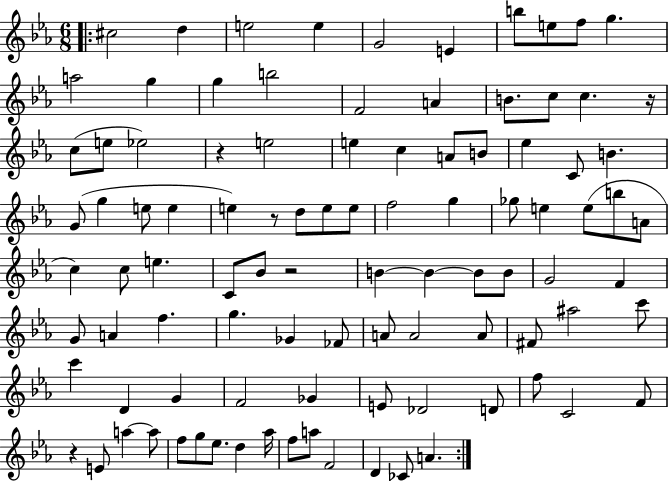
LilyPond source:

{
  \clef treble
  \numericTimeSignature
  \time 6/8
  \key ees \major
  \repeat volta 2 { \bar ".|:" cis''2 d''4 | e''2 e''4 | g'2 e'4 | b''8 e''8 f''8 g''4. | \break a''2 g''4 | g''4 b''2 | f'2 a'4 | b'8. c''8 c''4. r16 | \break c''8( e''8 ees''2) | r4 e''2 | e''4 c''4 a'8 b'8 | ees''4 c'8 b'4. | \break g'8( g''4 e''8 e''4 | e''4) r8 d''8 e''8 e''8 | f''2 g''4 | ges''8 e''4 e''8( b''8 a'8 | \break c''4) c''8 e''4. | c'8 bes'8 r2 | b'4~ b'4~ b'8 b'8 | g'2 f'4 | \break g'8 a'4 f''4. | g''4. ges'4 fes'8 | a'8 a'2 a'8 | fis'8 ais''2 c'''8 | \break c'''4 d'4 g'4 | f'2 ges'4 | e'8 des'2 d'8 | f''8 c'2 f'8 | \break r4 e'8 a''4~ a''8 | f''8 g''8 ees''8. d''4 aes''16 | f''8 a''8 f'2 | d'4 ces'8 a'4. | \break }
}